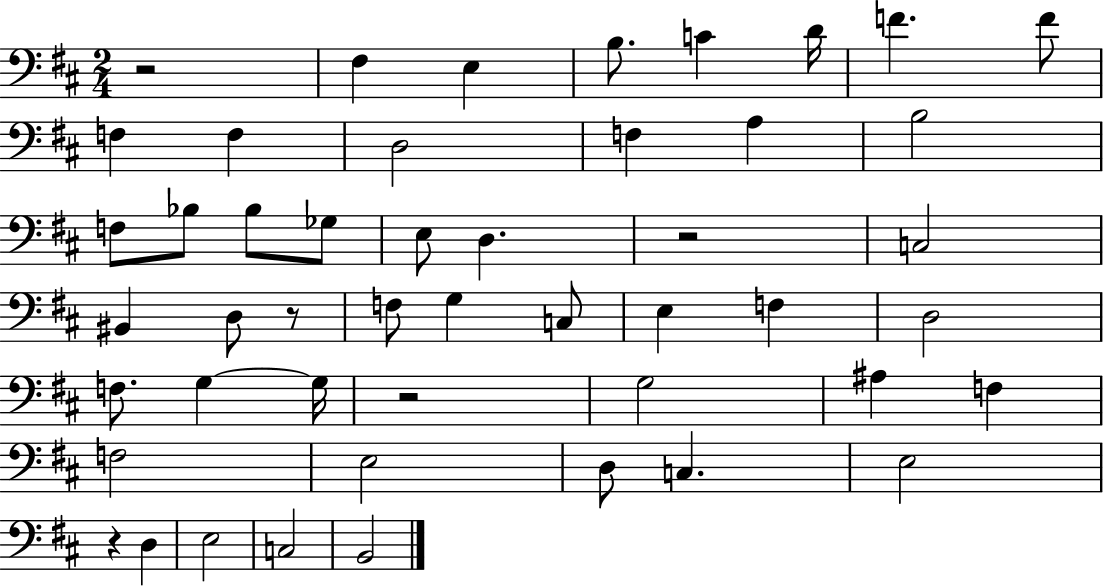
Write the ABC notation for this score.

X:1
T:
M:2/4
L:1/8
K:D clef=bass
z4 | F,2 E,2 | B,3/2 =C2 D/2 | =F3 =F |
=F,2 =F,2 | D,4 | =F,2 A,2 | B,4 |
=F, _B, _B, _G, | E, D,3 | z4 | =C,4 |
^B,,2 D, z | =F, G,2 =C, | E,2 =F,2 | D,4 |
=F,3/2 G,2- G,/2 | z4 | G,4 | ^A,2 =F,2 |
=F,4 | E,4 | D, =C,3 | E,4 |
z2 D,2 | E,4 | =C,4 | B,,4 |]